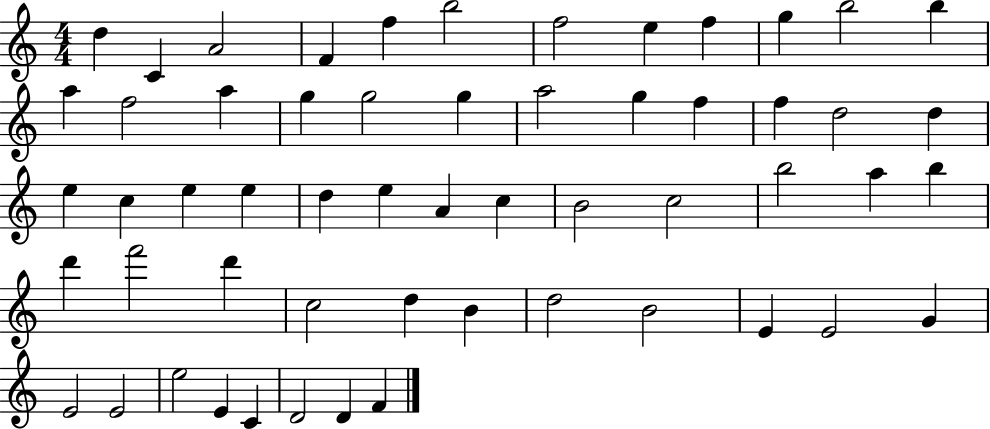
{
  \clef treble
  \numericTimeSignature
  \time 4/4
  \key c \major
  d''4 c'4 a'2 | f'4 f''4 b''2 | f''2 e''4 f''4 | g''4 b''2 b''4 | \break a''4 f''2 a''4 | g''4 g''2 g''4 | a''2 g''4 f''4 | f''4 d''2 d''4 | \break e''4 c''4 e''4 e''4 | d''4 e''4 a'4 c''4 | b'2 c''2 | b''2 a''4 b''4 | \break d'''4 f'''2 d'''4 | c''2 d''4 b'4 | d''2 b'2 | e'4 e'2 g'4 | \break e'2 e'2 | e''2 e'4 c'4 | d'2 d'4 f'4 | \bar "|."
}